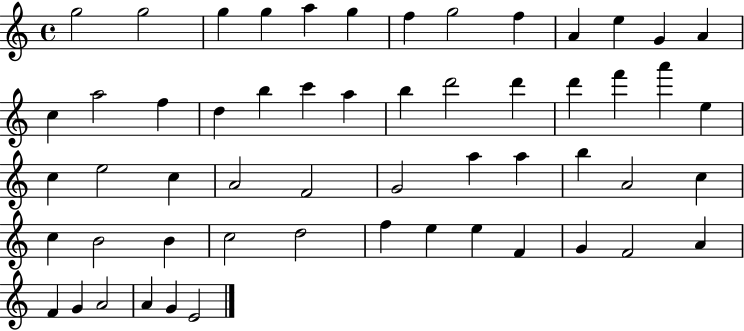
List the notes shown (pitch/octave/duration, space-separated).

G5/h G5/h G5/q G5/q A5/q G5/q F5/q G5/h F5/q A4/q E5/q G4/q A4/q C5/q A5/h F5/q D5/q B5/q C6/q A5/q B5/q D6/h D6/q D6/q F6/q A6/q E5/q C5/q E5/h C5/q A4/h F4/h G4/h A5/q A5/q B5/q A4/h C5/q C5/q B4/h B4/q C5/h D5/h F5/q E5/q E5/q F4/q G4/q F4/h A4/q F4/q G4/q A4/h A4/q G4/q E4/h